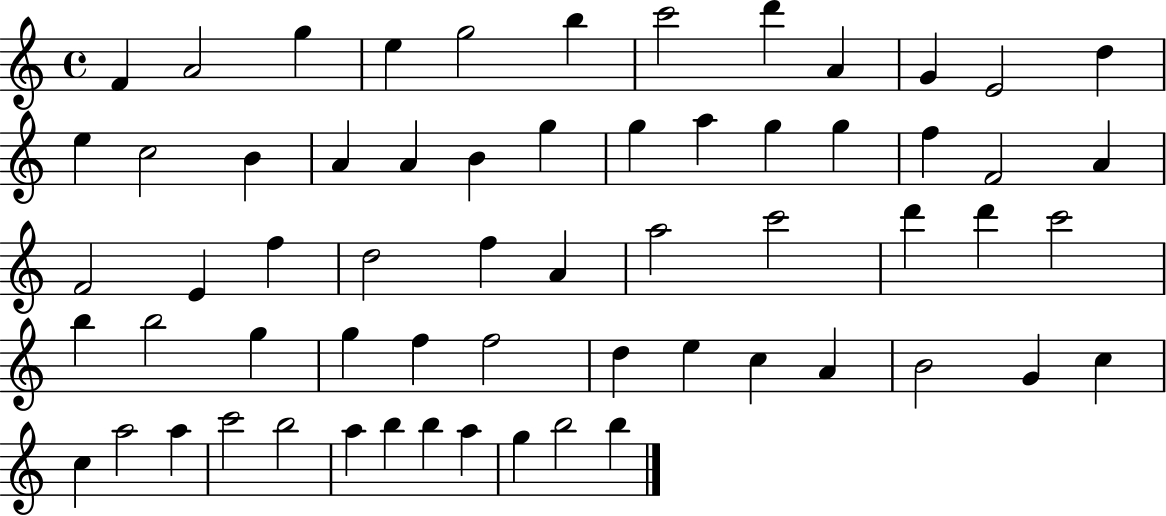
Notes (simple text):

F4/q A4/h G5/q E5/q G5/h B5/q C6/h D6/q A4/q G4/q E4/h D5/q E5/q C5/h B4/q A4/q A4/q B4/q G5/q G5/q A5/q G5/q G5/q F5/q F4/h A4/q F4/h E4/q F5/q D5/h F5/q A4/q A5/h C6/h D6/q D6/q C6/h B5/q B5/h G5/q G5/q F5/q F5/h D5/q E5/q C5/q A4/q B4/h G4/q C5/q C5/q A5/h A5/q C6/h B5/h A5/q B5/q B5/q A5/q G5/q B5/h B5/q